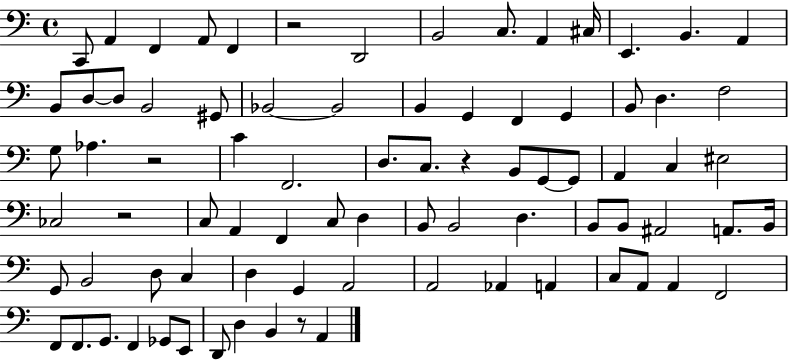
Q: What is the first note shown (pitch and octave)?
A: C2